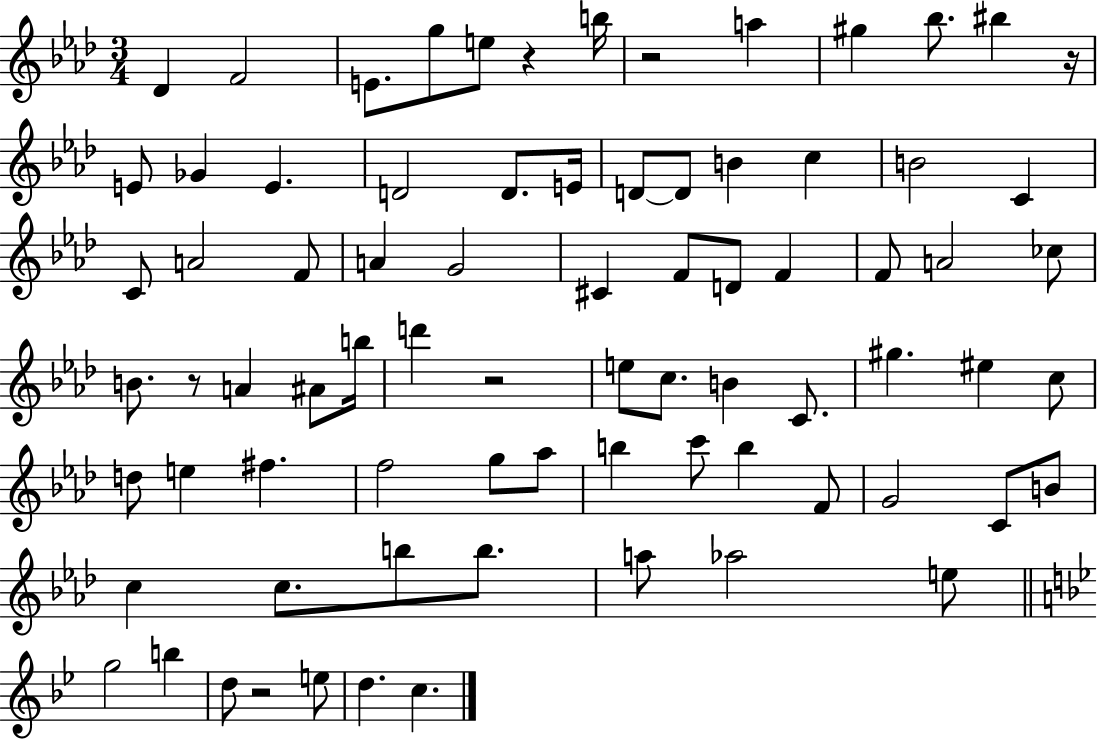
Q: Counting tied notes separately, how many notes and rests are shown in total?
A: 78